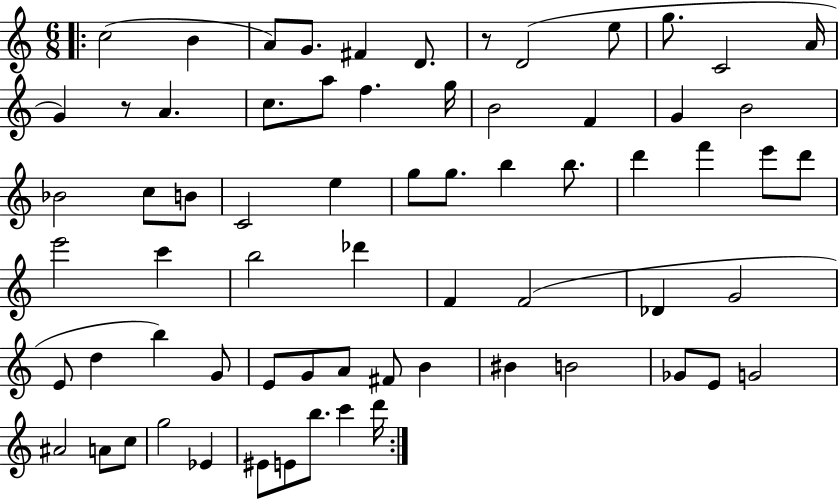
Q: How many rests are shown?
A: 2